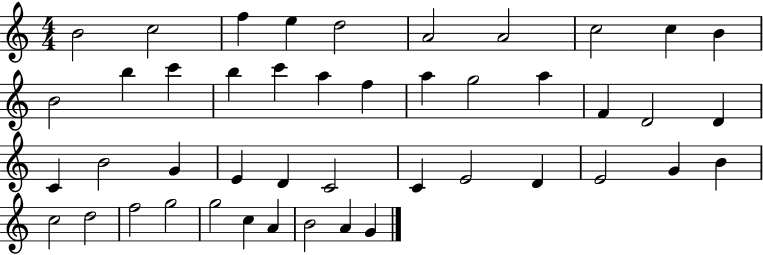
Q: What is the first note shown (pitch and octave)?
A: B4